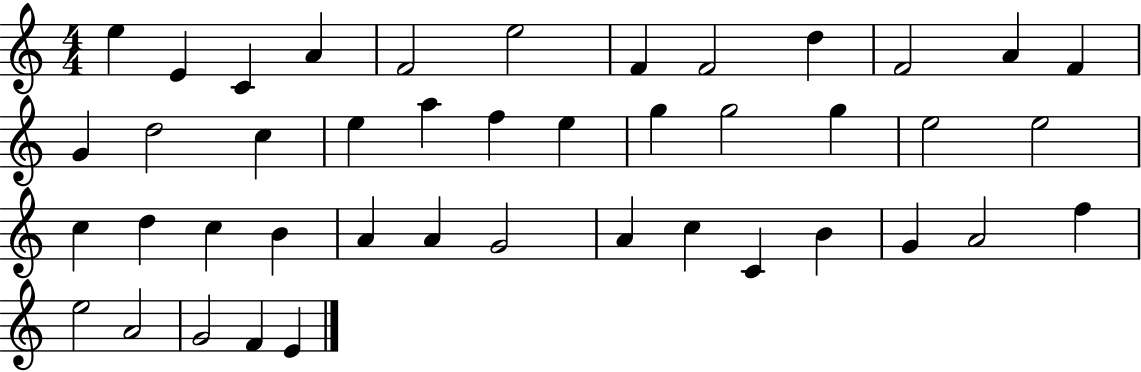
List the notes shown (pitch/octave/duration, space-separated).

E5/q E4/q C4/q A4/q F4/h E5/h F4/q F4/h D5/q F4/h A4/q F4/q G4/q D5/h C5/q E5/q A5/q F5/q E5/q G5/q G5/h G5/q E5/h E5/h C5/q D5/q C5/q B4/q A4/q A4/q G4/h A4/q C5/q C4/q B4/q G4/q A4/h F5/q E5/h A4/h G4/h F4/q E4/q